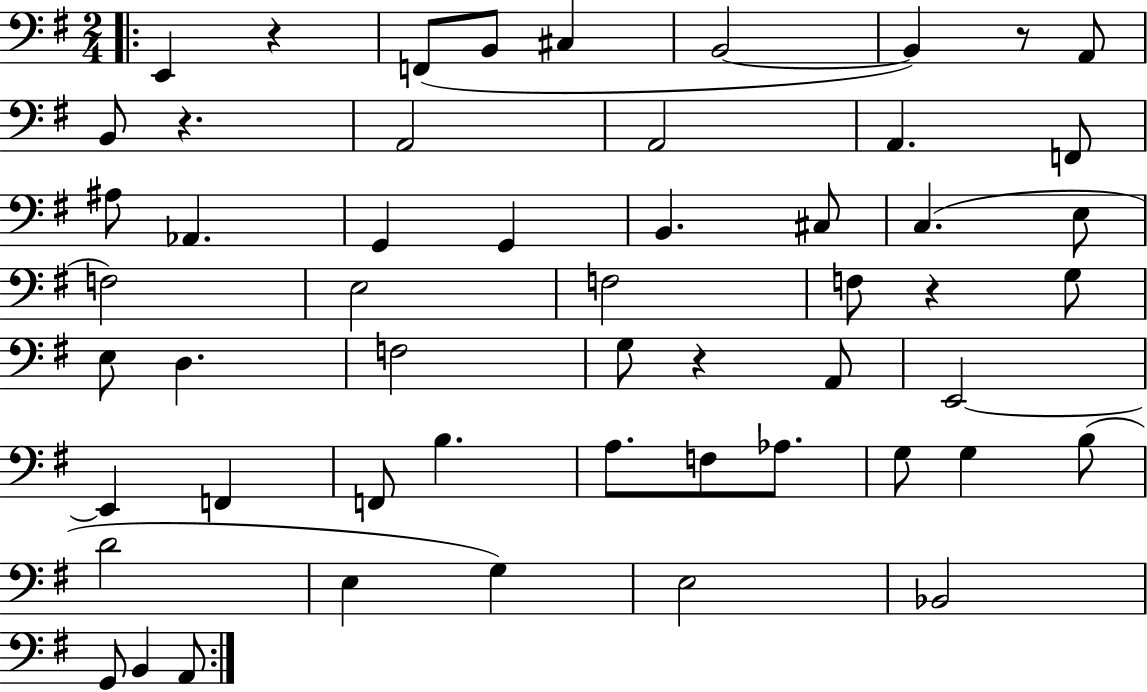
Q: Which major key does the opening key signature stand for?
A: G major